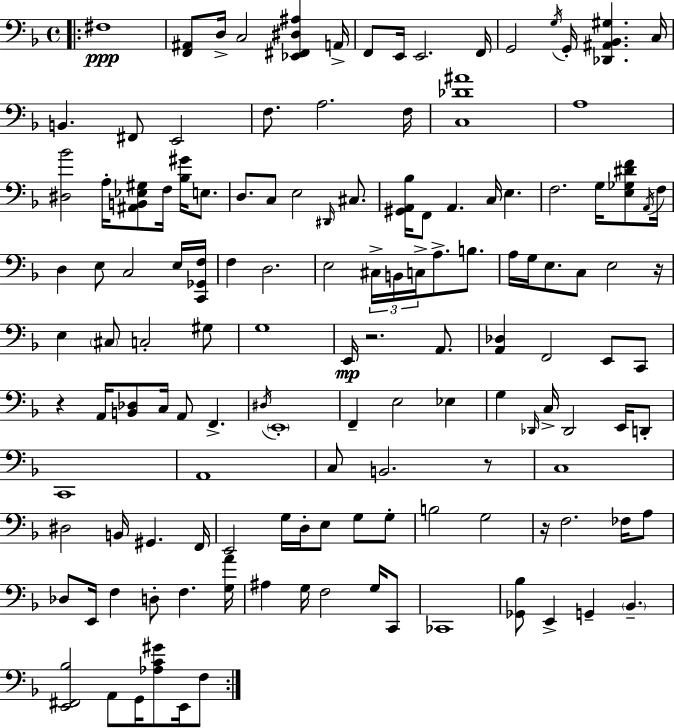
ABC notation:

X:1
T:
M:C
L:1/8
K:F clef=bass
|: !ppp!^F,8 | [F,,^A,,] !accent!D,/2 C,4 [_E,,^F,,^D,^A,]2 !accent!=A,,/2 | F,, E,,/2 E,,6 F,,/2 | G,,4 {/G,/2} .G,,/2 [_D,,^A,,B,,^G,]3 C,/2 |
=B,,3 ^F,, E,,4 | F,3/2 A,6 F,/2 | [C,_D^A]8 | A,8 |
[^D,B]4 .A,/2 [^A,,=B,,_E,^G,] F,/2 [_B,^G]/2 =E,3/2 | D,3/2 C, E,4 {^D,,/2} ^C,3/2 | [^G,,A,,B,]/2 F,, A,,3 C,/2 E,3 | F,6 G,/2 [E,_G,^DF] {/A,,/2} F,/2 |
D,2 E, C,4 E,/2 [C,,_G,,F,]/2 | F,2 D,6 | E,4 (3!accent!^C,/2 =B,,/2 !accent!=C,/2 !accent!A,3/2 =B,3/2 | A,/2 G,/2 E,3/2 C, E,4 z/2 |
E,2 ^C, .=C,4 ^G, | G,8 | !mp!E,,/2 z6 A,,3/2 | [A,,_D,]2 F,,4 E,, C,, |
z2 A,,/2 [=B,,_D,] C,/2 A,, !accent!F,,3 | {/^D,/2} .E,,8 | !tenuto!F,,2 E,4 _E,2 | G,2 {_D,,/2} !accent!C,/2 _D,,4 E,,/2 .=D,, |
C,,8 | A,,8 | C, =B,,6 z | C,8 |
^D,4 =B,,/2 ^G,,3 F,,/2 | E,,4 G,/2 .D,/2 E, G, .G, | =B,4 G,4 | z/2 F,6 _F,/2 A, |
_D, E,,/2 F,2 .=D, F,3 [G,A]/2 | ^A,2 G,/2 F,4 G,/2 C,, | _C,,8 | [_G,,B,] !accent!E,,2 !tenuto!=G,,2 !tenuto!B,,3 |
[E,,^F,,B,]4 A,, G,,/2 [_A,C^G] E,,/2 =F, :|